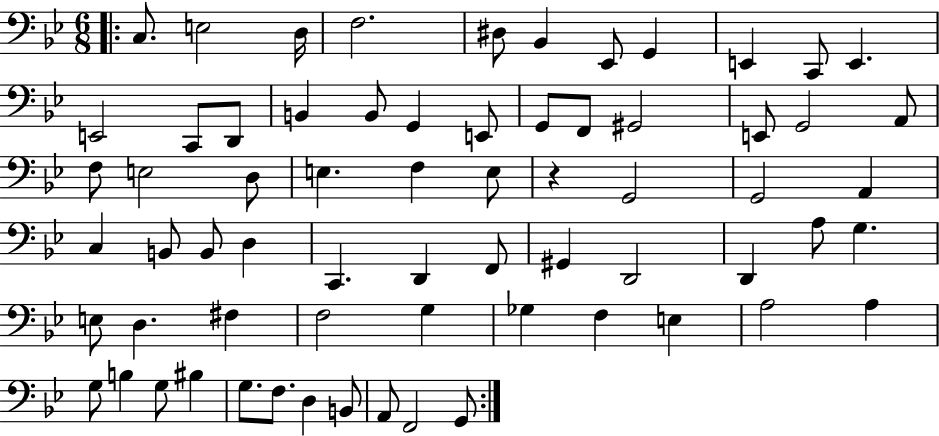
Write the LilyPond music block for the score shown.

{
  \clef bass
  \numericTimeSignature
  \time 6/8
  \key bes \major
  \repeat volta 2 { \bar ".|:" c8. e2 d16 | f2. | dis8 bes,4 ees,8 g,4 | e,4 c,8 e,4. | \break e,2 c,8 d,8 | b,4 b,8 g,4 e,8 | g,8 f,8 gis,2 | e,8 g,2 a,8 | \break f8 e2 d8 | e4. f4 e8 | r4 g,2 | g,2 a,4 | \break c4 b,8 b,8 d4 | c,4. d,4 f,8 | gis,4 d,2 | d,4 a8 g4. | \break e8 d4. fis4 | f2 g4 | ges4 f4 e4 | a2 a4 | \break g8 b4 g8 bis4 | g8. f8. d4 b,8 | a,8 f,2 g,8 | }
}